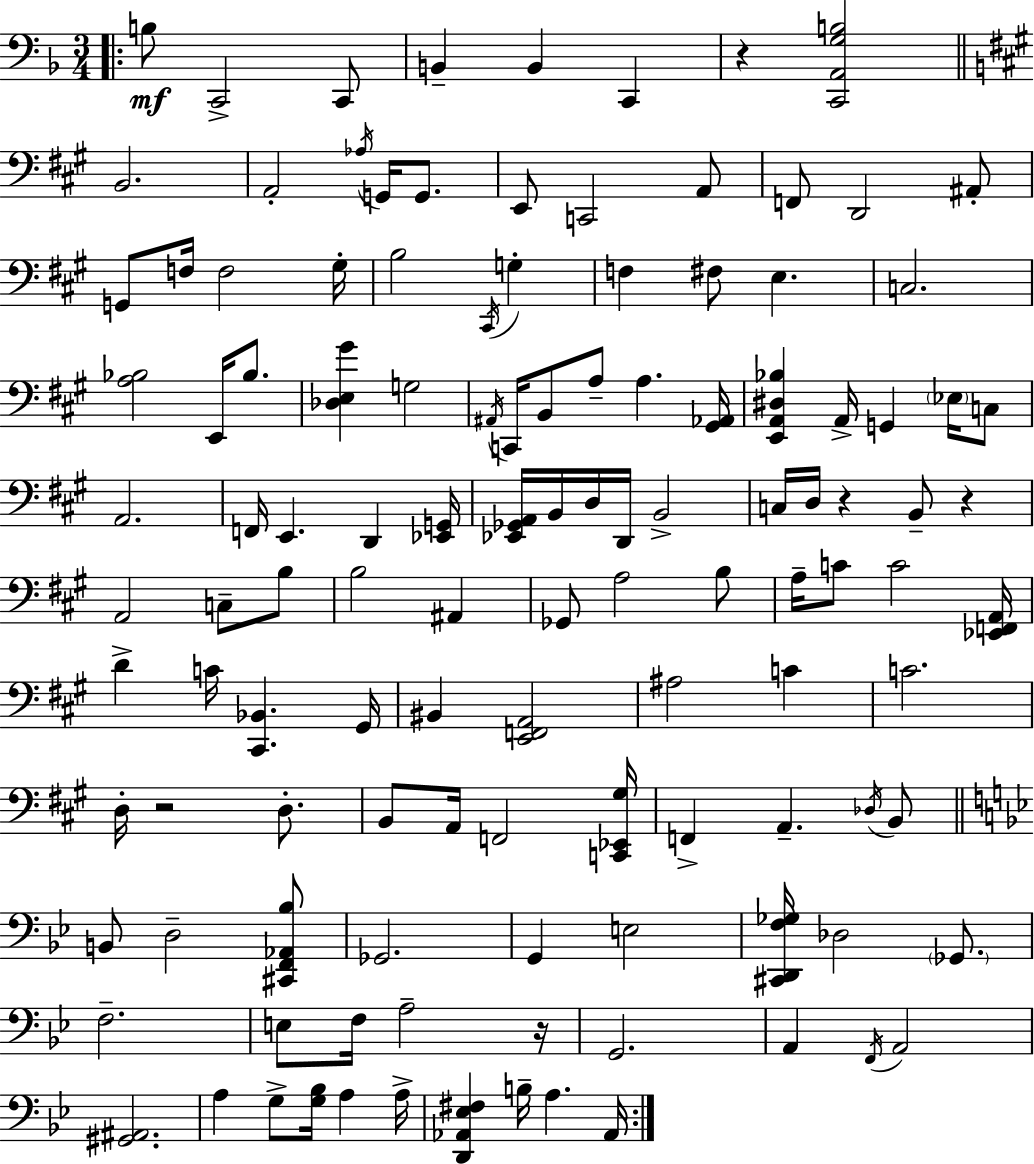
X:1
T:
M:3/4
L:1/8
K:F clef=bass
|: !mf!=B, !accent!C,,4 C,, | !tenuto!=B,,2 =B,,2 C,,2 | z2 [C,,A,,G,=B,]4 ||
K:A clef=bass
B,,6 | .A,,4 {/_A,/2} =G,,/2 =G,,3/2 | E,, =C,,4 A,, | =F,, D,,4 .^A,, |
=G,, =F,/2 =F,4 .^G,/2 | B,4 {/C,,/2} .=G,2 | =F,2 ^F, E,3 | =C,6 |
[A,_B,]4 E,,/2 _B,3/2 | [_D,E,G]2 =G,4 | {/^A,,/2} =C,,/2 B,, !tenuto!=A, =A,3 [G,,_A,,]/2 | [E,,A,,^D,_B,]2 !accent!A,,/2 =G,,2 _E,/2 =C, |
A,,6 | =F,,/2 E,,3 D,,2 [_E,,=G,,]/2 | [_E,,_G,,A,,]/2 B,,/2 D,/2 D,,/2 !accent!B,,4 | =C,/2 D,/2 z2 !tenuto!B,, z2 |
A,,4 !tenuto!=C, B, | B,4 ^A,,2 | _G,, A,4 B, | !tenuto!A,/2 =C =C4 [_E,,=F,,A,,]/2 |
!accent!D2 =C/2 [^C,,_B,,]3 G,,/2 | ^B,,2 [E,,=F,,A,,]4 | ^A,4 =C2 | =C6 |
.D,/2 z4 .D,3/2 | B,, A,,/2 =F,,4 [=C,,_E,,G,]/2 | !accent!=F,,2 !tenuto!A,,3 {/_D,/2} B,, ||
K:Gm clef=bass
=B,, !tenuto!D,4 [^C,,F,,_A,,_B,] | _G,,6 | G,,2 =E,4 | [^C,,D,,F,_G,]/2 _D,4 _G,,3/2 |
!tenuto!F,6 | =E, F,/2 !tenuto!A,4 z/2 | G,,6 | A,,2 {/F,,/2} A,,4 |
[^G,,^A,,]6 | A,2 !accent!G, [G,B,]/2 A,2 !accent!A,/2 | [D,,_A,,E,^F,]2 !tenuto!=B,/2 =A,3 _A,,/2 :|